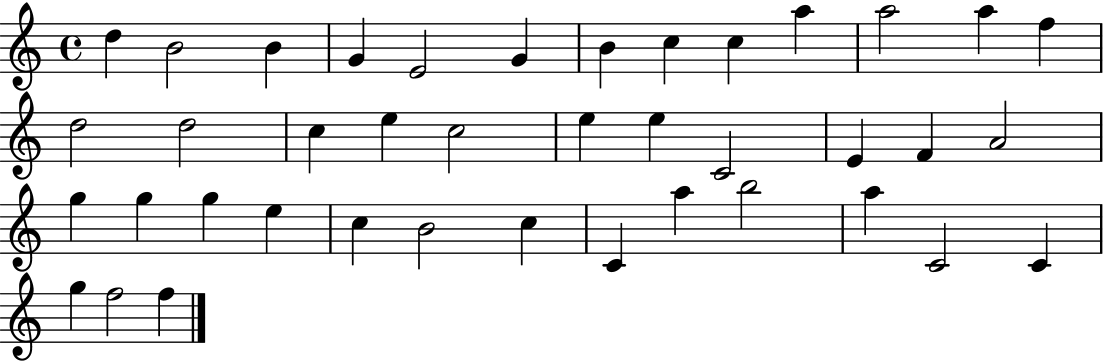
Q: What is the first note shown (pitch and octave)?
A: D5